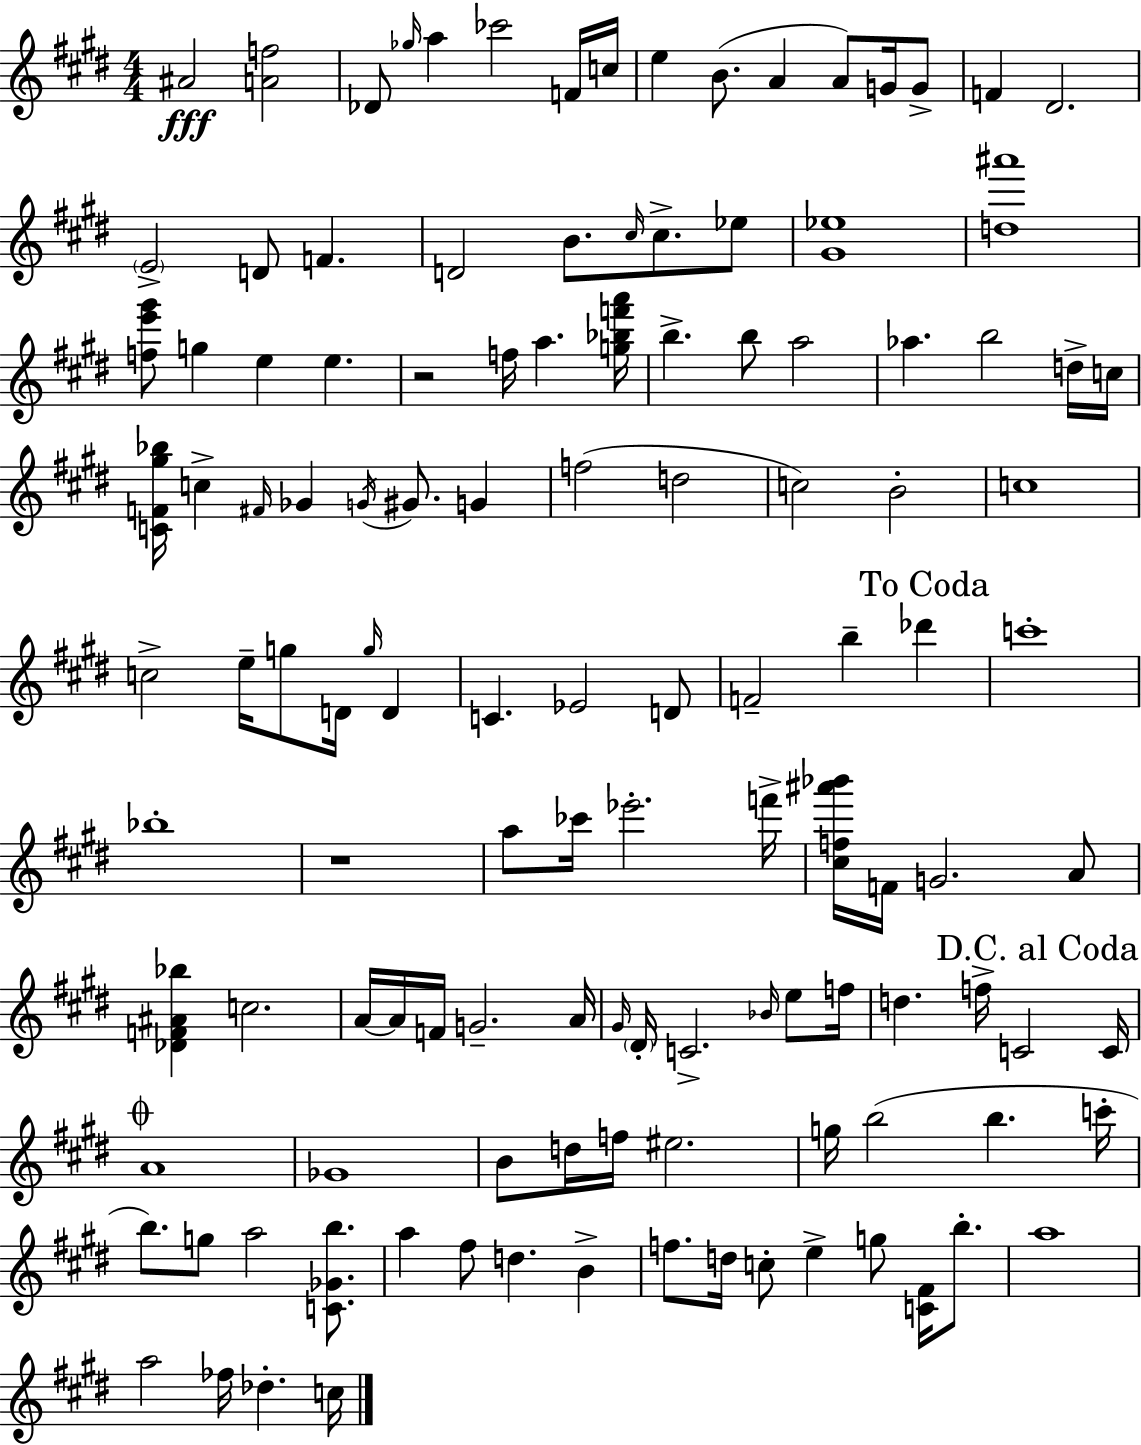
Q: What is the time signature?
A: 4/4